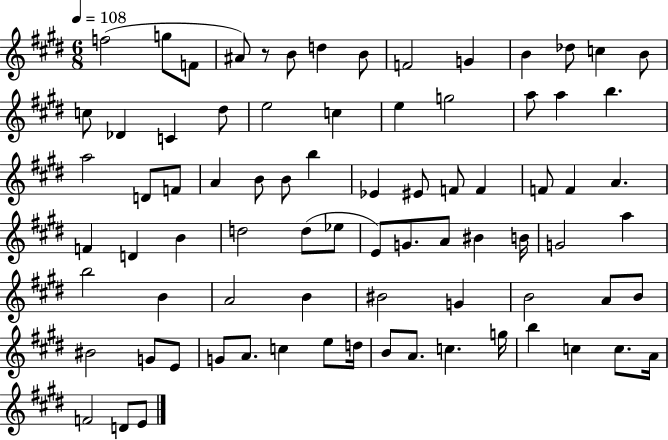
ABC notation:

X:1
T:
M:6/8
L:1/8
Q:1/4=108
K:E
(=f4 =g =F | ^A) z B =d2 B | =F4 =G2 | B2 _d =c2 B |
=c _D2 =C2 ^d | e4 =c2 | e2 =g4 | a a2 b3 |
a4 =D =F | A2 B B b2 | _E2 ^E =F =F2 | =F =F2 A3 |
=F2 =D2 B2 | =d4 (=d _e | E) =G3/2 A ^B2 =B/2 | =G4 a2 |
b4 B2 | A4 B2 | ^B4 =G2 | B4 A B |
^B4 =G E | =G A3/2 =c2 e =d/2 | B A3/2 =c3 =g/2 | b2 =c2 =c3/2 A/2 |
=F4 =D E |]